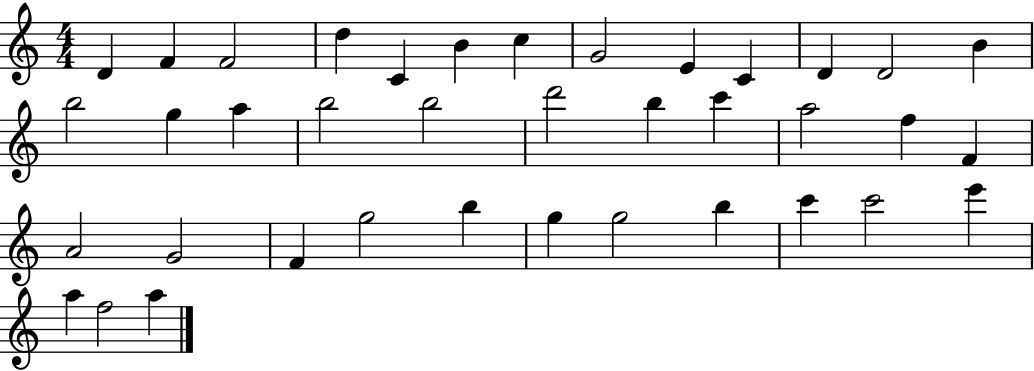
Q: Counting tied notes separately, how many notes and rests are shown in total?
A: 38